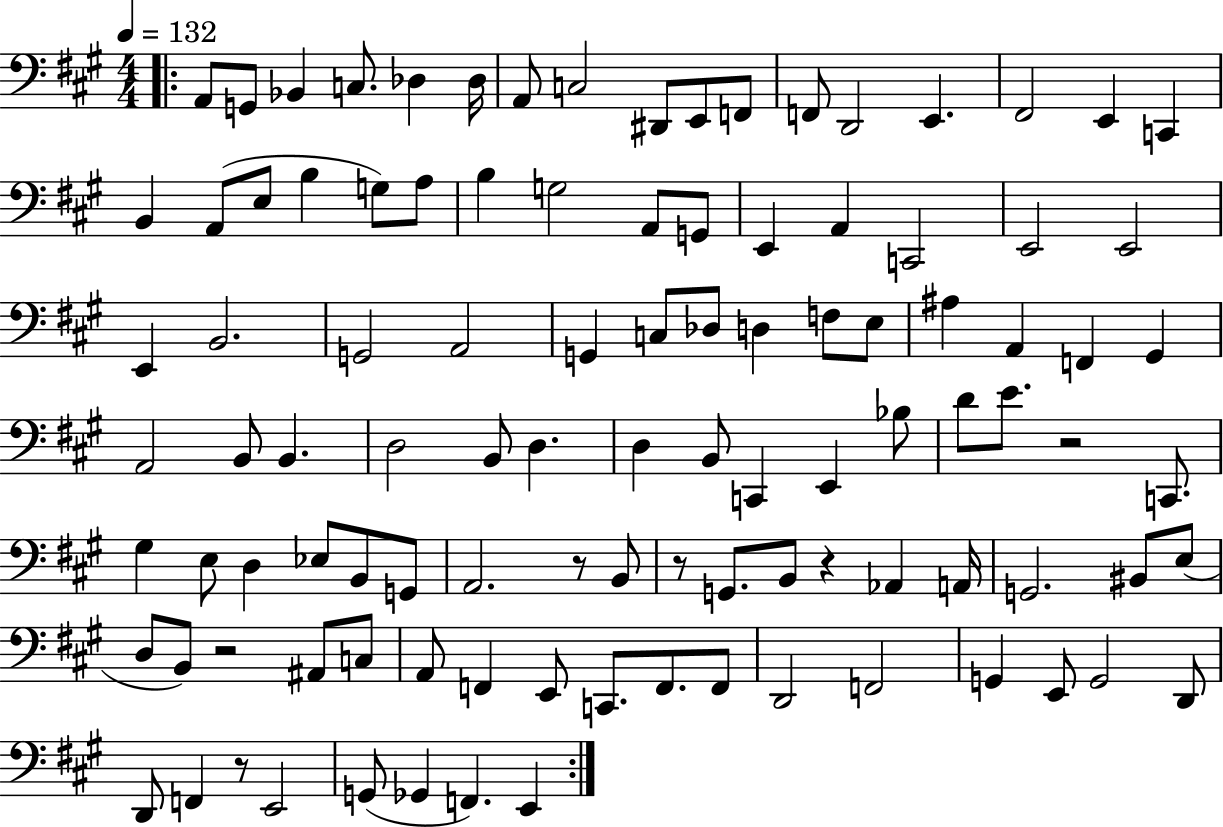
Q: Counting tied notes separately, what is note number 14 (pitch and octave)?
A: E2